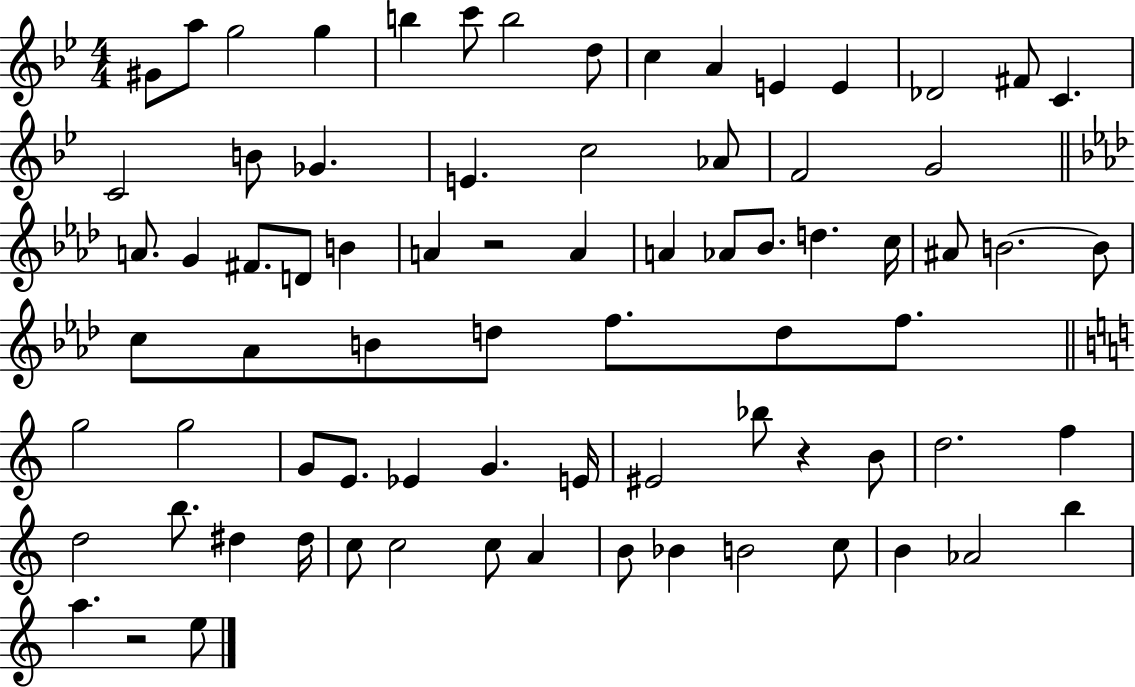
X:1
T:
M:4/4
L:1/8
K:Bb
^G a =g4 =g2 | =b2 c' =b4 d | c2 A2 =E2 =E2 | _D4 ^F C3 |
C4 =B _G3 | =E3 c4 _A | F4 G4 ||
K:Ab
=A3/2 G2 ^F3/2 =D =B2 | =A2 z4 =A2 | =A2 _A B3/2 =d3 c/2 | ^A =B6- =B |
c A =B =d f3/2 =d f3/2 ||
K:Am
g4 g4 | G E3/2 _E2 G3 =E/2 | ^E4 _b z2 =B | d6 f2 |
d4 b3/2 ^d2 ^d/2 | c c4 c A2 | B _B2 =B4 c | B2 _A4 b2 |
a3 z4 e |]